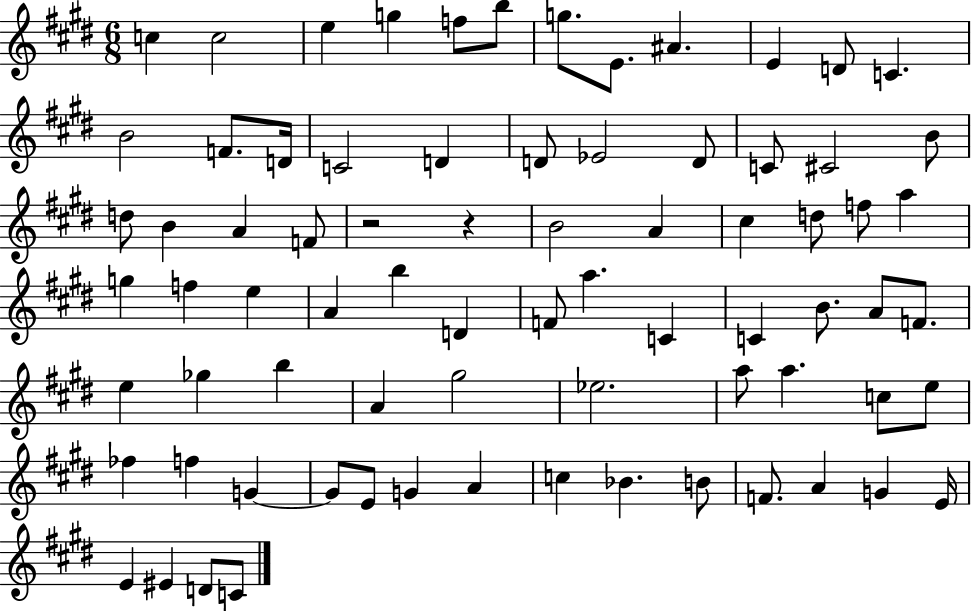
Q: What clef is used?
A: treble